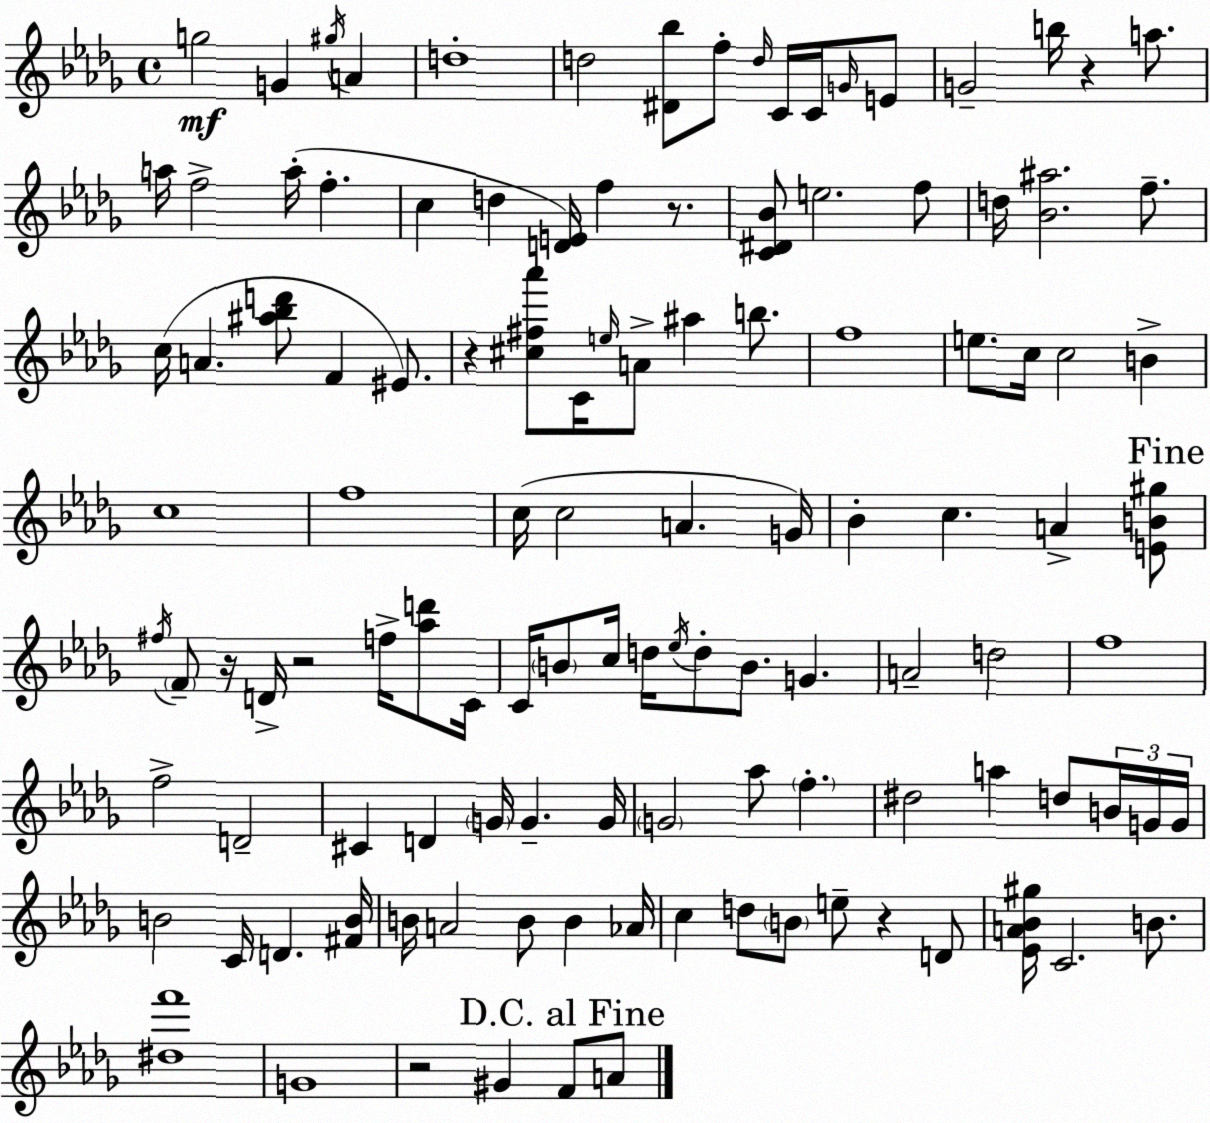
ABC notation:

X:1
T:
M:C
L:1/8
K:Bbm
!mf!=g4 =G2 {/^g/2} =A2 | .=d8 | =d4 [^Db] .f {=d/2} C/2 C/2 {=G/2} =E | !tenuto!=G4 =b/2 z2 =a3/2 |
=a/2 !accent!f4 (.=a/2 .f3 | c2 =d2 [=D=E]/2) f2 z3/2 | [C^DB] =e6 f | =d/2 [B^a]6 !tenuto!f3/2 |
(c/2 =A3 [^ab=d'] F2 ^E3/2) | z2 [^c^fa'] =C/2 {=e/2} !accent!=A ^a2 =b3/2 | f8 | =e3/2 c/2 c4 !accent!=B2 |
c8 | f8 | (c/2 c4 =A3 =G/2) | .B2 c3 !accent!=A2 [=E=B^g] "^Fine"|
{/^f/2} !tenuto!=F z/2 !accent!=D/2 z4 !accent!=f/2 [a=d'] C/2 | C/2 =B c/2 =d/2 {/e/2} .=d =B3/2 =G3 | !tenuto!=A4 =d4 | f8 |
!accent!f4 !tenuto!=D4 | ^C2 =D2 =G/2 !tenuto!=G3 =G/2 | =G4 a .f3 | ^d4 =a2 =d (3=B/2 =G/2 =G/2 |
=B4 C/2 =D3 [^F=B]/2 | =B/2 =A4 =B =B2 _A/2 | c2 =d =B !tenuto!=e z2 =D | [E=AB^g]/2 C6 =B3/2 |
[^df']8 | =G8 | z4 ^G2 F =A "^D.C. al Fine"|]